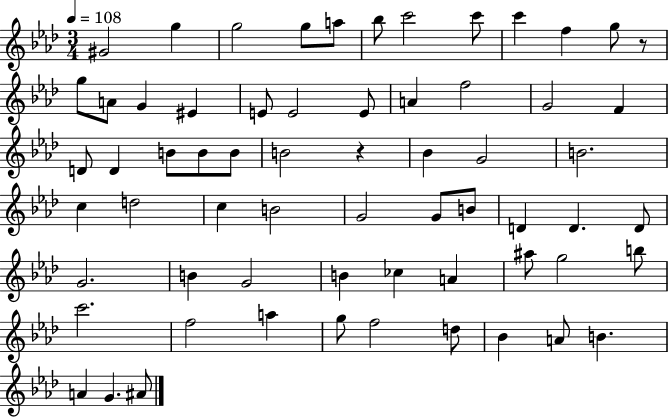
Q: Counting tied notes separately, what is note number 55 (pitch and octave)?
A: F5